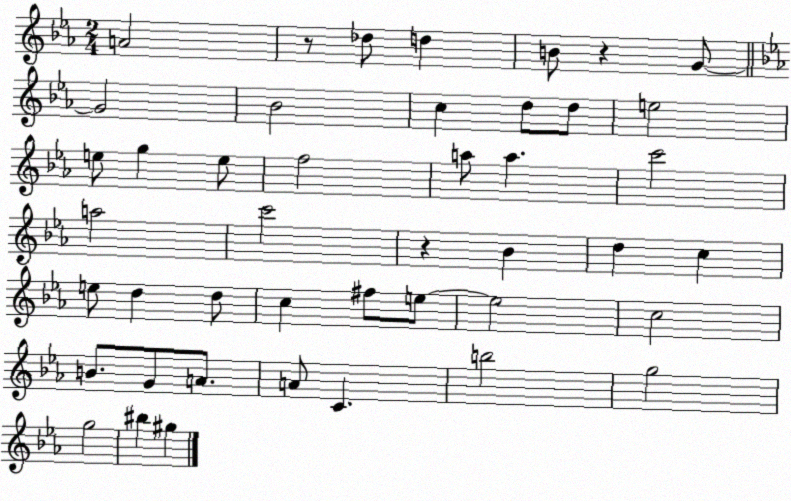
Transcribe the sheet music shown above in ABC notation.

X:1
T:
M:2/4
L:1/8
K:Eb
=A4 | z _d =d2 | =B z2 G- ||
K:Eb
G4 | B4 | c2 d d | =e4 |
=e g2 =e | f4 | =a =a3 | c'4 |
=a4 | c'4 | z2 B2 | d2 c2 |
=e d2 d | c2 ^f =e- | =e4 | c4 |
=B3/2 G =A3/2 | =A C3 | =b4 | g4 |
g4 | ^b2 ^g2 |]